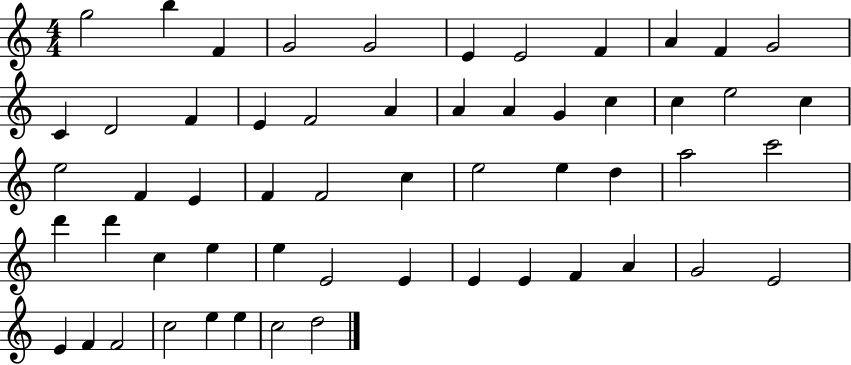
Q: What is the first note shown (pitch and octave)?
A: G5